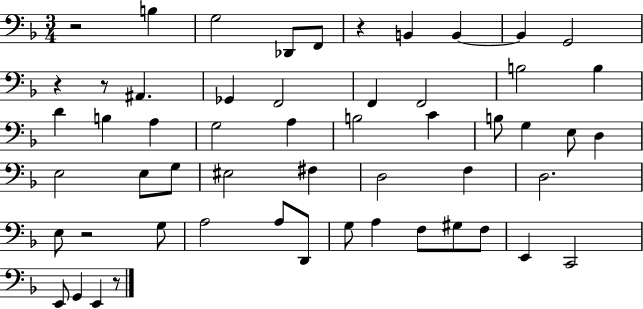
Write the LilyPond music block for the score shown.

{
  \clef bass
  \numericTimeSignature
  \time 3/4
  \key f \major
  r2 b4 | g2 des,8 f,8 | r4 b,4 b,4~ | b,4 g,2 | \break r4 r8 ais,4. | ges,4 f,2 | f,4 f,2 | b2 b4 | \break d'4 b4 a4 | g2 a4 | b2 c'4 | b8 g4 e8 d4 | \break e2 e8 g8 | eis2 fis4 | d2 f4 | d2. | \break e8 r2 g8 | a2 a8 d,8 | g8 a4 f8 gis8 f8 | e,4 c,2 | \break e,8 g,4 e,4 r8 | \bar "|."
}